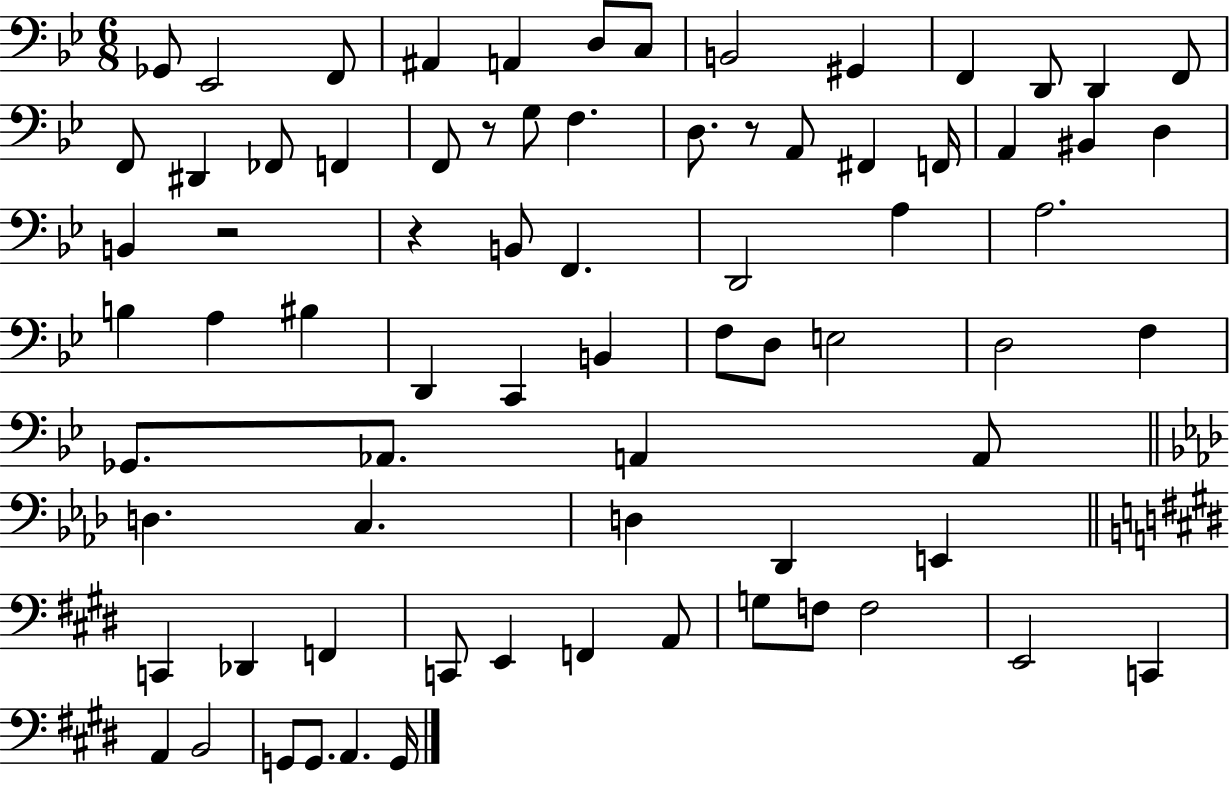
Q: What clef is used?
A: bass